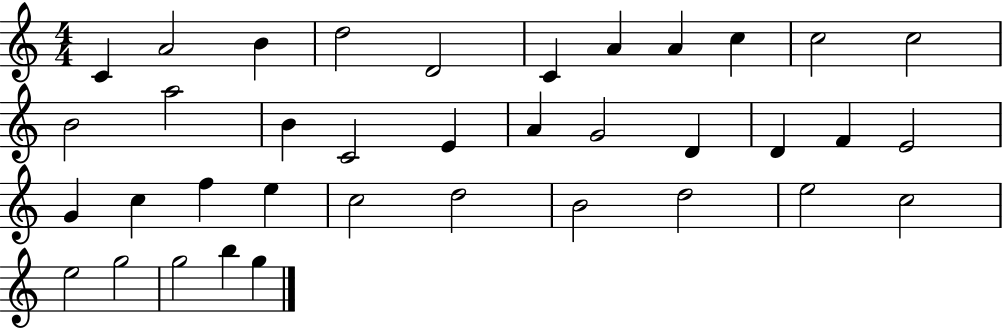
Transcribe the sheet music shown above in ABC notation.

X:1
T:
M:4/4
L:1/8
K:C
C2 A4 B2 | d4 D4 | C2 A2 A2 c2 | c4 c4 |
B4 a4 | B2 C4 E2 | A2 G4 D2 | D2 F2 E4 |
G2 c2 f2 e2 | c4 d4 | B4 d4 | e4 c4 |
e4 g4 | g4 b2 g2 |]